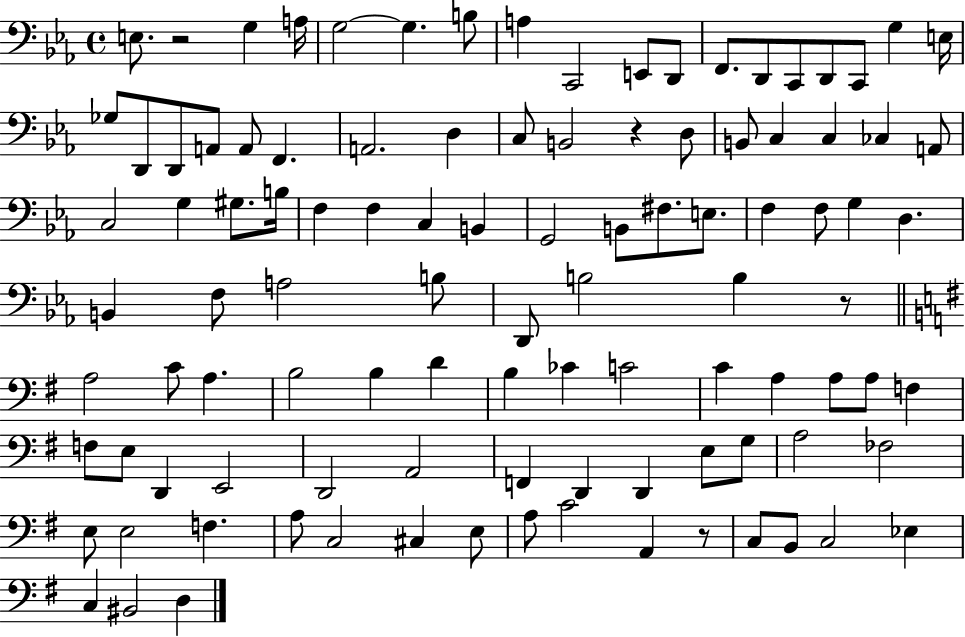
{
  \clef bass
  \time 4/4
  \defaultTimeSignature
  \key ees \major
  e8. r2 g4 a16 | g2~ g4. b8 | a4 c,2 e,8 d,8 | f,8. d,8 c,8 d,8 c,8 g4 e16 | \break ges8 d,8 d,8 a,8 a,8 f,4. | a,2. d4 | c8 b,2 r4 d8 | b,8 c4 c4 ces4 a,8 | \break c2 g4 gis8. b16 | f4 f4 c4 b,4 | g,2 b,8 fis8. e8. | f4 f8 g4 d4. | \break b,4 f8 a2 b8 | d,8 b2 b4 r8 | \bar "||" \break \key e \minor a2 c'8 a4. | b2 b4 d'4 | b4 ces'4 c'2 | c'4 a4 a8 a8 f4 | \break f8 e8 d,4 e,2 | d,2 a,2 | f,4 d,4 d,4 e8 g8 | a2 fes2 | \break e8 e2 f4. | a8 c2 cis4 e8 | a8 c'2 a,4 r8 | c8 b,8 c2 ees4 | \break c4 bis,2 d4 | \bar "|."
}